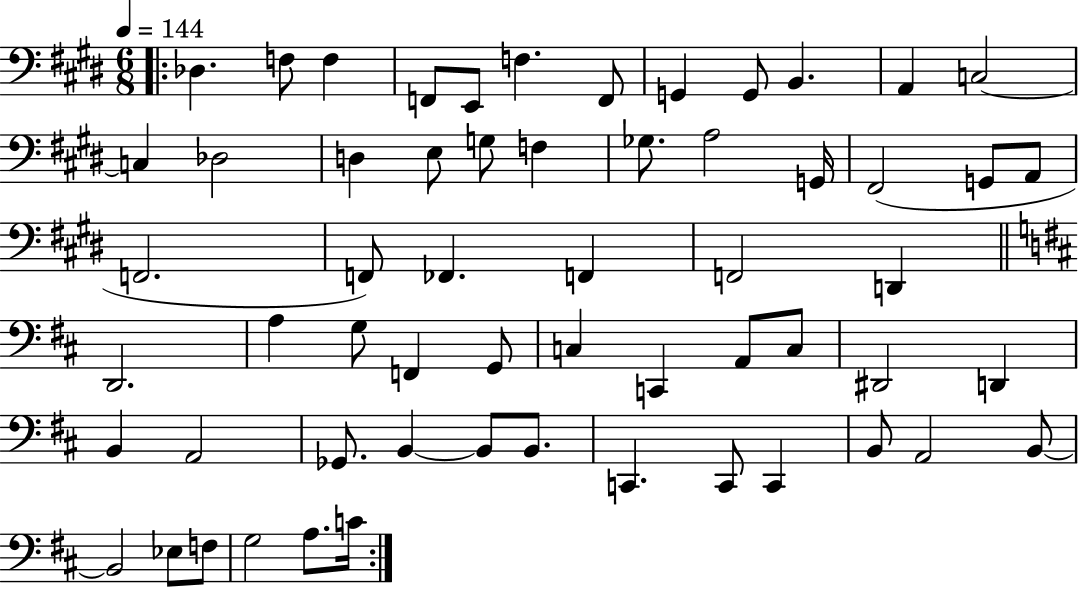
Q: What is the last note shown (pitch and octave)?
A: C4